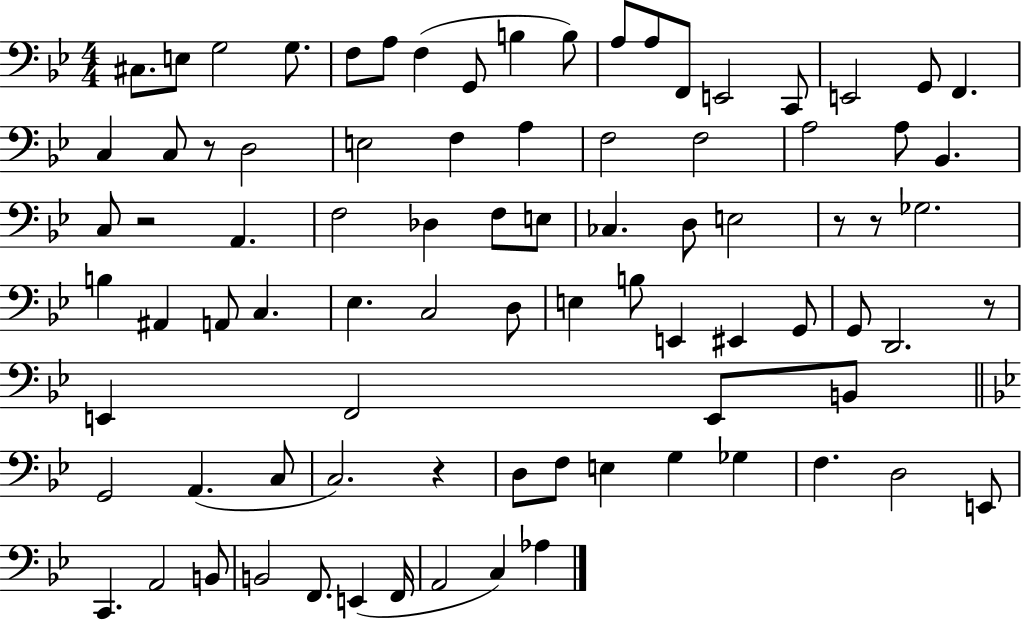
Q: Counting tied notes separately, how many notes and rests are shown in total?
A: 85